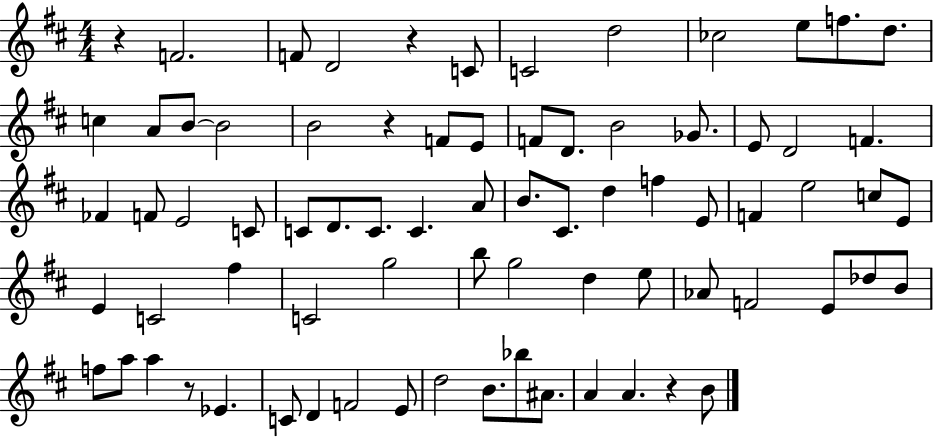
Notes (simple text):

R/q F4/h. F4/e D4/h R/q C4/e C4/h D5/h Cb5/h E5/e F5/e. D5/e. C5/q A4/e B4/e B4/h B4/h R/q F4/e E4/e F4/e D4/e. B4/h Gb4/e. E4/e D4/h F4/q. Fb4/q F4/e E4/h C4/e C4/e D4/e. C4/e. C4/q. A4/e B4/e. C#4/e. D5/q F5/q E4/e F4/q E5/h C5/e E4/e E4/q C4/h F#5/q C4/h G5/h B5/e G5/h D5/q E5/e Ab4/e F4/h E4/e Db5/e B4/e F5/e A5/e A5/q R/e Eb4/q. C4/e D4/q F4/h E4/e D5/h B4/e. Bb5/e A#4/e. A4/q A4/q. R/q B4/e